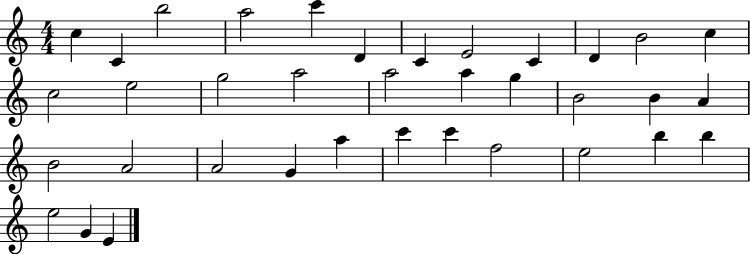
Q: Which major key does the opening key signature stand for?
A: C major